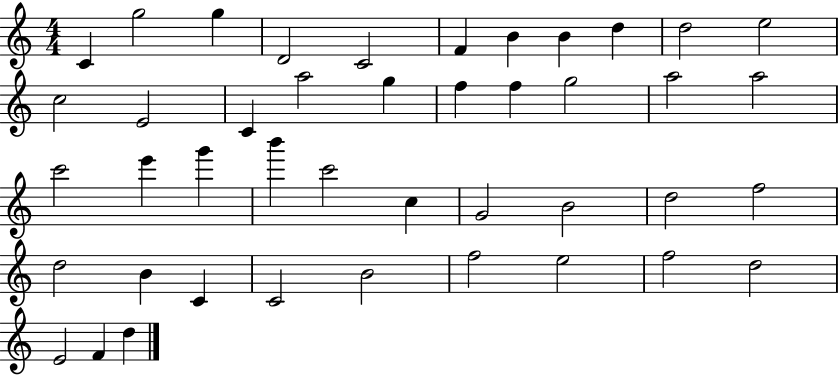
X:1
T:
M:4/4
L:1/8
K:C
C2 g4 g2 | D4 C4 | F2 B2 B2 d2 | d4 e4 |
c4 E4 | C2 a4 g2 | f2 f2 g4 | a4 a4 |
c'4 e'2 g'2 | b'2 c'4 c2 | G4 B4 | d4 f4 |
d4 B2 C2 | C4 B4 | f4 e4 | f4 d4 |
E4 F2 d2 |]